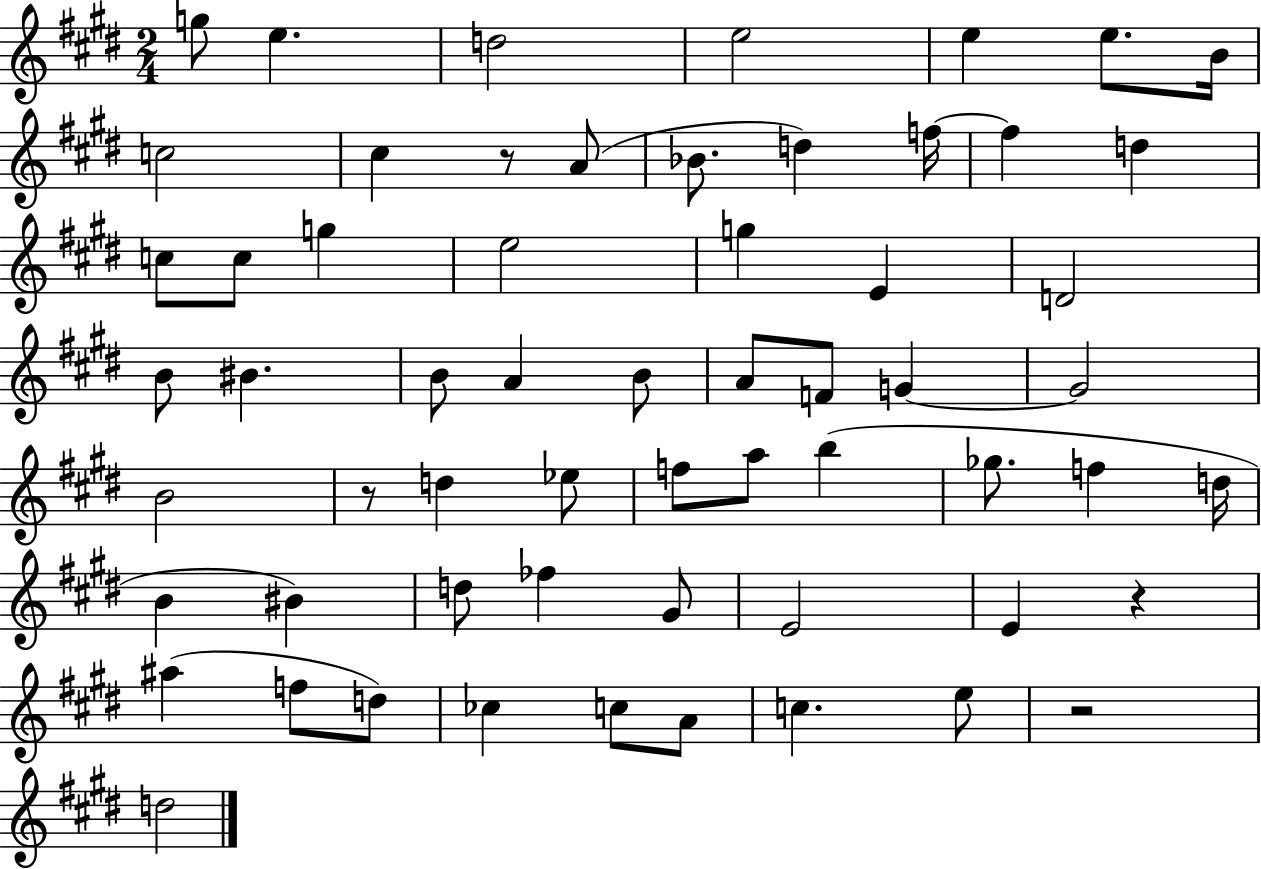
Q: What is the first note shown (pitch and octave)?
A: G5